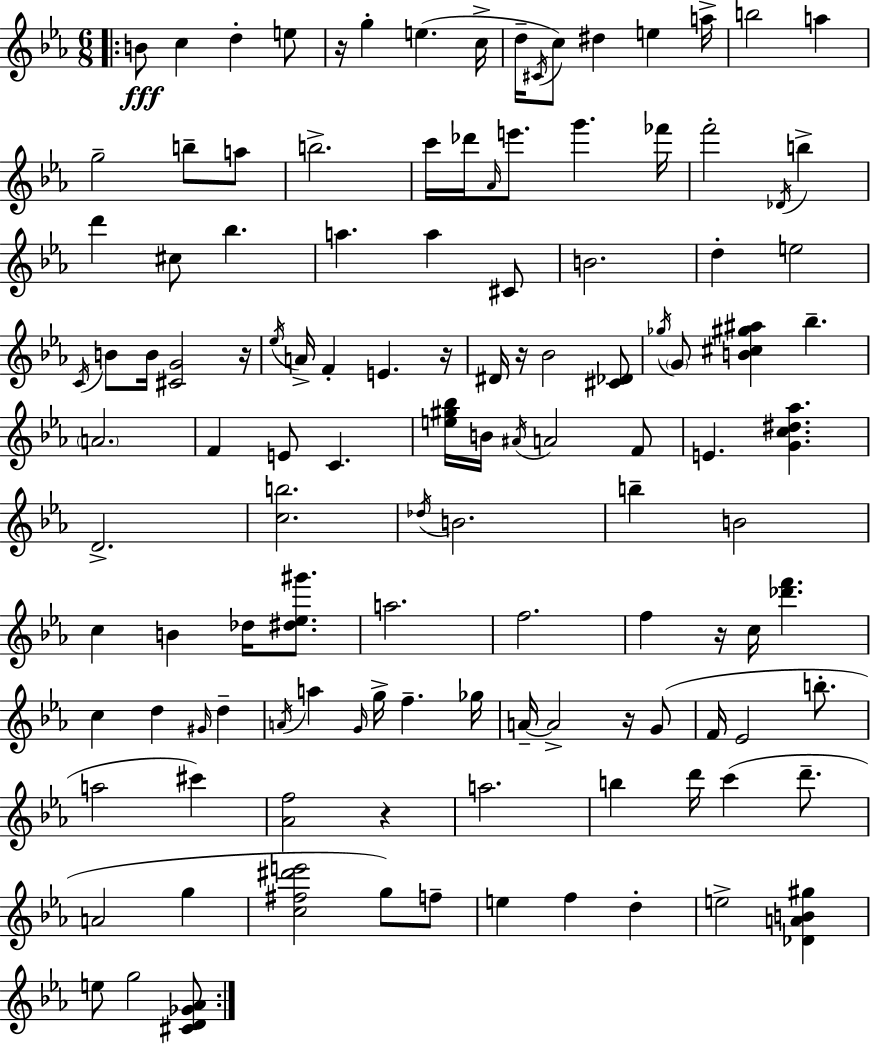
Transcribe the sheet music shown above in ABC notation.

X:1
T:
M:6/8
L:1/8
K:Cm
|: !fff!=B c2 .d2 =e | z/2 .g2 (=e3 !accent!c/2 | !tenuto!d/2 {/^C/2} =c) ^d2 =e2 !accent!=a/2 | =b4 =a2 |
!tenuto!g4 !tenuto!=b =a | !accent!=b6 | c'/2 _d'/2 {A/2} =e'3/2 g'3 _f'/2 | .f'4 {/_D/2} !accent!=b2 |
d'2 ^c b3 | =a3 =a2 ^C | =B6 | .d2 =e4 |
{/C/2} =B =B/2 [^CG]4 z/2 | {/e/2} !accent!=A/2 .F2 =E3 z/2 | ^D/2 z/2 B4 [^C_D] | {/_g/2} =G [=B^c^g^a]2 !tenuto!_b3 |
=A6 | F2 =E C3 | [=e^gb]/2 =B/2 {/^A/2} =A4 F | =E3 [Gc^da]3 |
!accent!D6 | [c=b]6 | {/_d/2} =B6 | !tenuto!=b2 =B4 |
c2 =B2 _d/2 [^de^g']3/2 | =a6 | f6 | f2 z/2 c/2 [_d'f']3 |
c2 d2 {^G/2} !tenuto!d2 | {/=A/2} =a2 {G/2} !accent!g/2 !tenuto!f3 _g/2 | !tenuto!=A/2- !accent!=A4 z/2 (G | F/2 E4 .=b3/2 |
=a4 ^c'2) | [Af]4 z2 | =a6 | =b2 d'/2 (c'2 !tenuto!d'3/2 |
=A4 g2 | [c^f^d'=e']4 g) !tenuto!=f | =e2 f2 .d2 | !accent!=e4 [_D=A=B^g]2 |
=e g4 [^CD_GA] :|